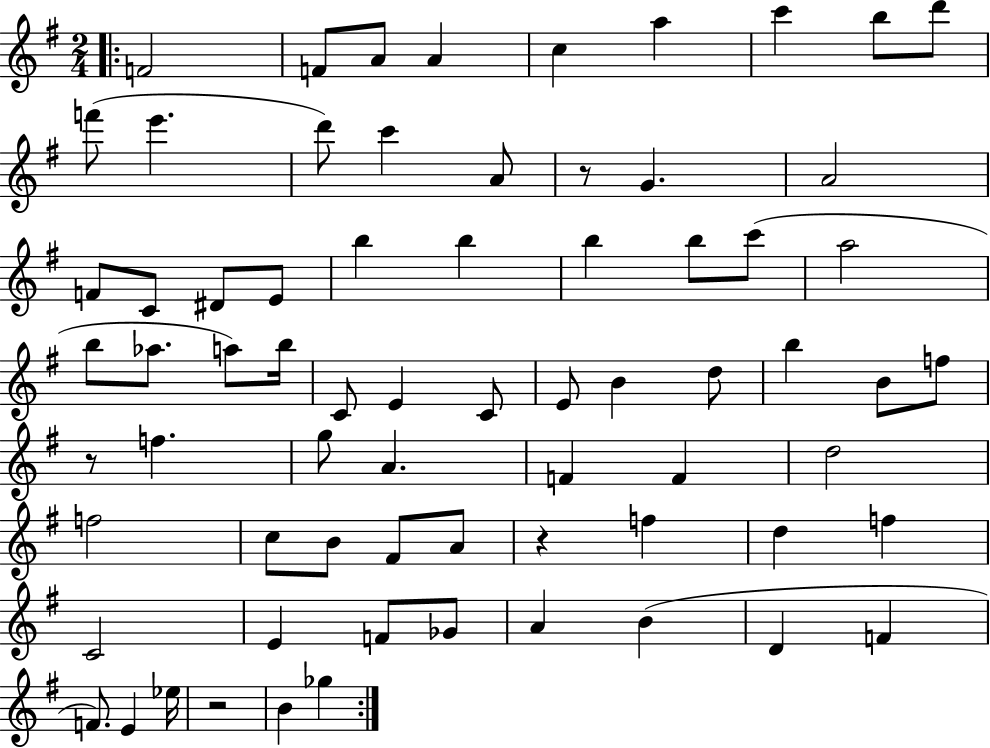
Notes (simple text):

F4/h F4/e A4/e A4/q C5/q A5/q C6/q B5/e D6/e F6/e E6/q. D6/e C6/q A4/e R/e G4/q. A4/h F4/e C4/e D#4/e E4/e B5/q B5/q B5/q B5/e C6/e A5/h B5/e Ab5/e. A5/e B5/s C4/e E4/q C4/e E4/e B4/q D5/e B5/q B4/e F5/e R/e F5/q. G5/e A4/q. F4/q F4/q D5/h F5/h C5/e B4/e F#4/e A4/e R/q F5/q D5/q F5/q C4/h E4/q F4/e Gb4/e A4/q B4/q D4/q F4/q F4/e. E4/q Eb5/s R/h B4/q Gb5/q